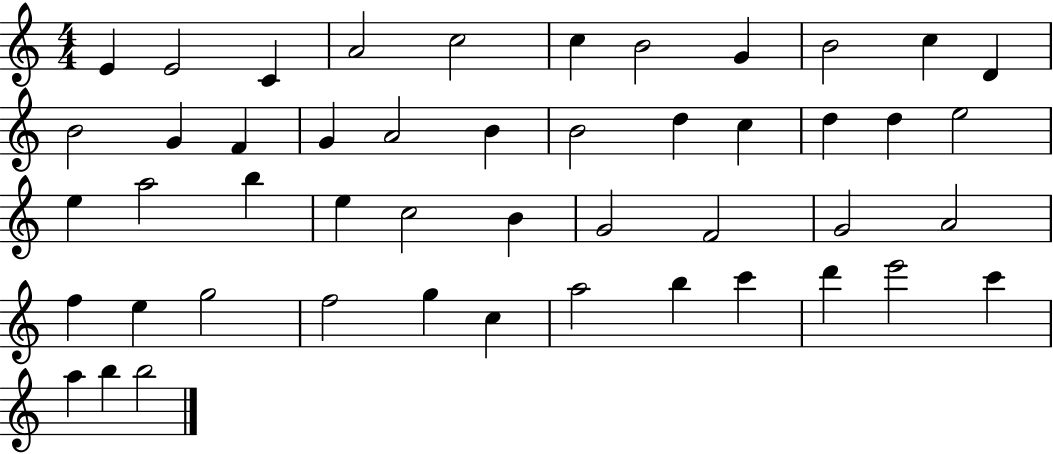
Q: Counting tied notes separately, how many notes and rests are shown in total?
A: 48